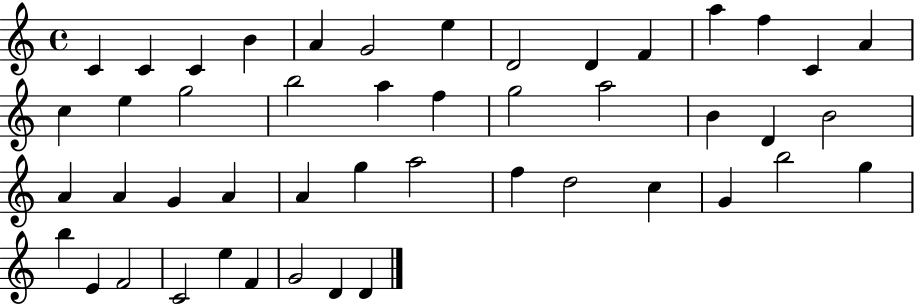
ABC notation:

X:1
T:
M:C
L:1/8
K:C
C2 C2 C2 B2 | A2 G4 e2 | D4 D2 F2 | a2 f2 C2 A2 |
c2 e2 g4 | b4 a2 f2 | g4 a4 | B2 D2 B4 |
A2 A2 G2 A2 | A2 g2 a4 | f2 d4 c2 | G2 b4 g2 |
b2 E2 F4 | C4 e2 F2 | G4 D2 D2 |]